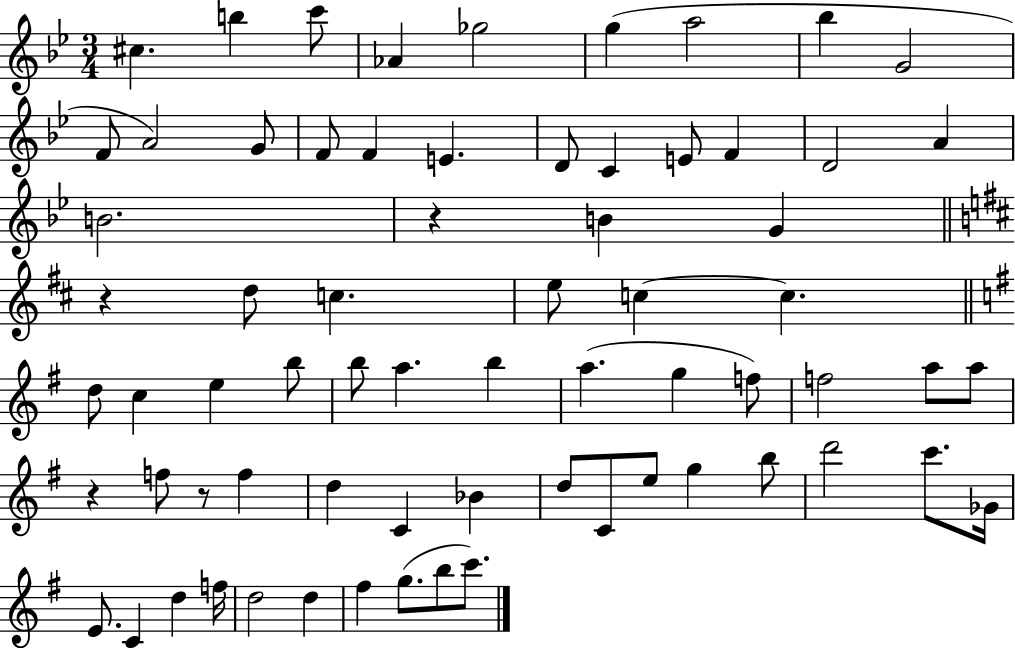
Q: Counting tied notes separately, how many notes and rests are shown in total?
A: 69